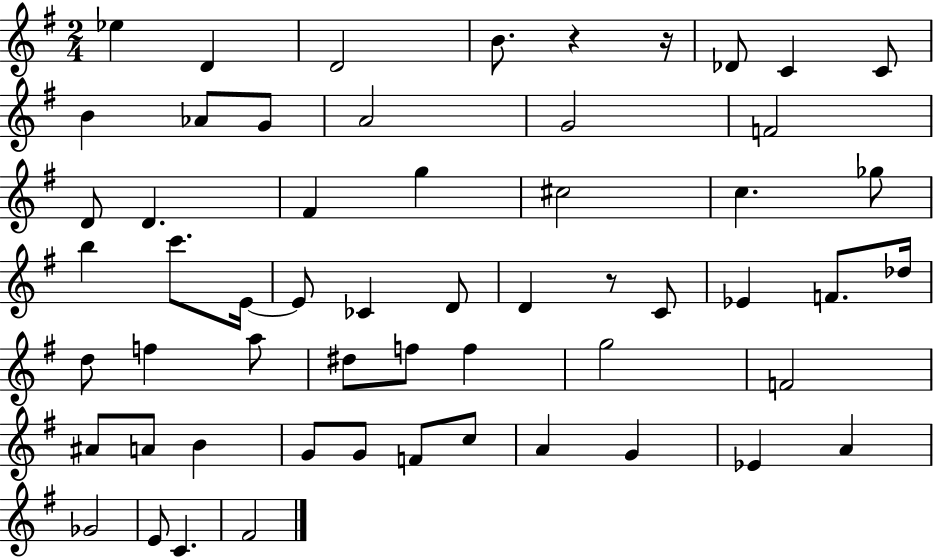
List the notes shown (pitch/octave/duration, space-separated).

Eb5/q D4/q D4/h B4/e. R/q R/s Db4/e C4/q C4/e B4/q Ab4/e G4/e A4/h G4/h F4/h D4/e D4/q. F#4/q G5/q C#5/h C5/q. Gb5/e B5/q C6/e. E4/s E4/e Cb4/q D4/e D4/q R/e C4/e Eb4/q F4/e. Db5/s D5/e F5/q A5/e D#5/e F5/e F5/q G5/h F4/h A#4/e A4/e B4/q G4/e G4/e F4/e C5/e A4/q G4/q Eb4/q A4/q Gb4/h E4/e C4/q. F#4/h